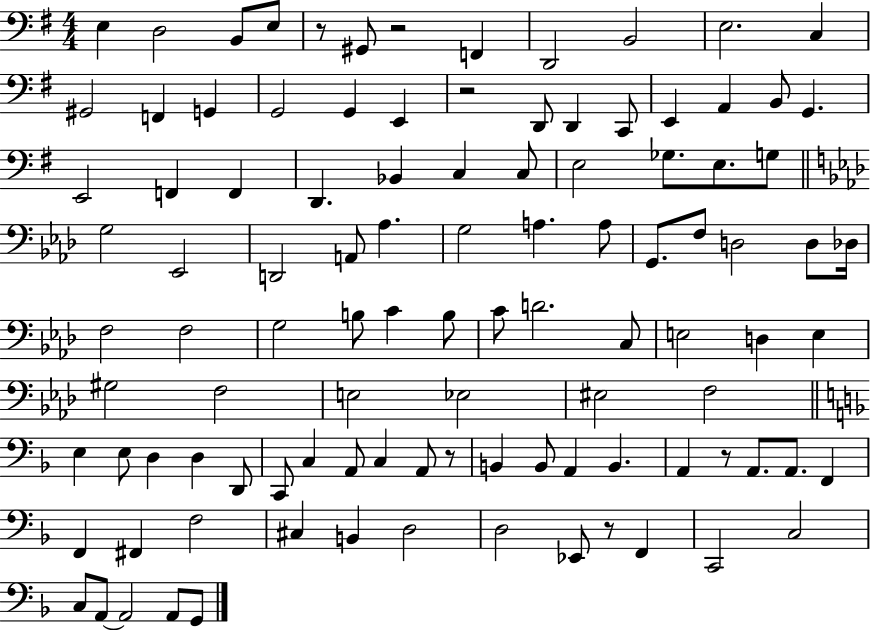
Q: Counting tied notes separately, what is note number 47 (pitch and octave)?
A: Db3